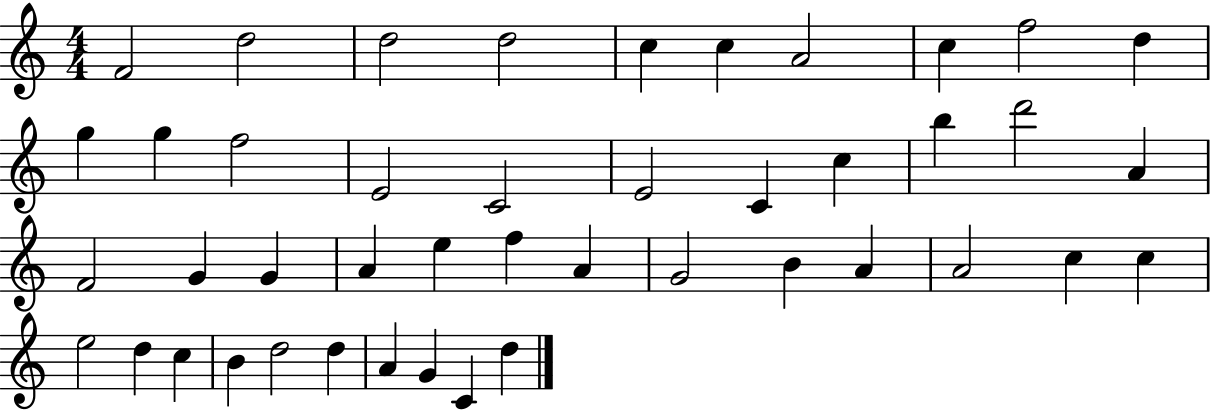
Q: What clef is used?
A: treble